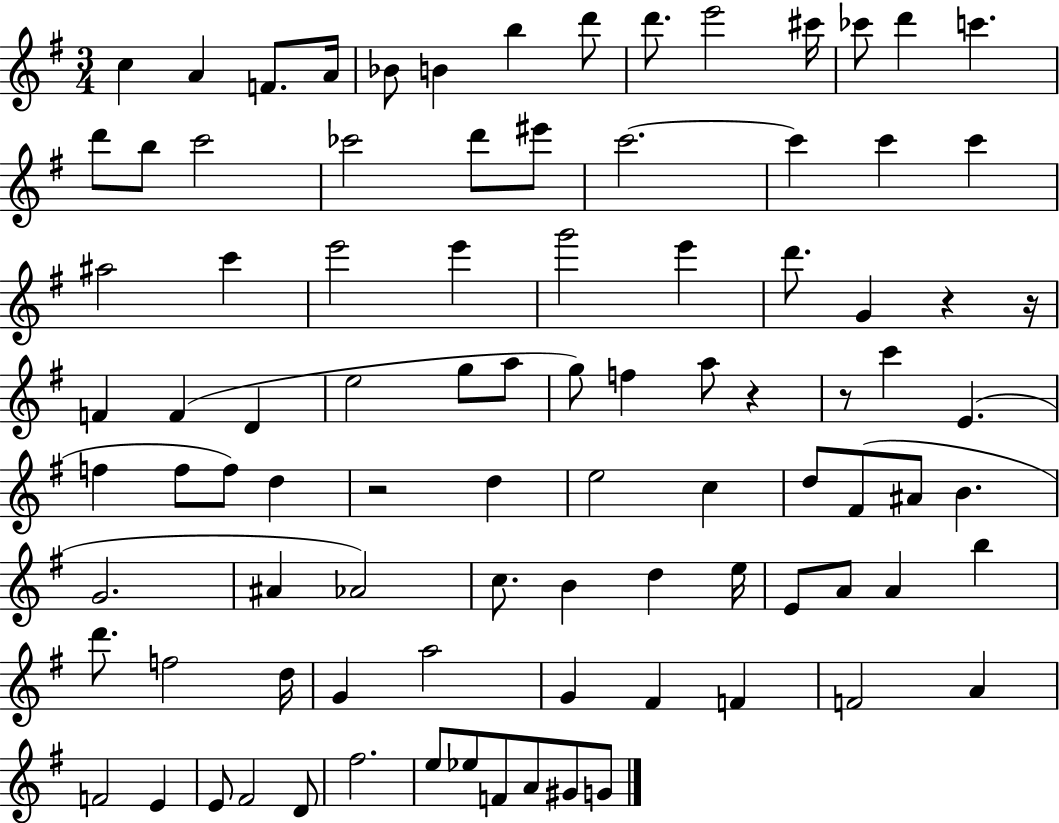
{
  \clef treble
  \numericTimeSignature
  \time 3/4
  \key g \major
  c''4 a'4 f'8. a'16 | bes'8 b'4 b''4 d'''8 | d'''8. e'''2 cis'''16 | ces'''8 d'''4 c'''4. | \break d'''8 b''8 c'''2 | ces'''2 d'''8 eis'''8 | c'''2.~ | c'''4 c'''4 c'''4 | \break ais''2 c'''4 | e'''2 e'''4 | g'''2 e'''4 | d'''8. g'4 r4 r16 | \break f'4 f'4( d'4 | e''2 g''8 a''8 | g''8) f''4 a''8 r4 | r8 c'''4 e'4.( | \break f''4 f''8 f''8) d''4 | r2 d''4 | e''2 c''4 | d''8 fis'8( ais'8 b'4. | \break g'2. | ais'4 aes'2) | c''8. b'4 d''4 e''16 | e'8 a'8 a'4 b''4 | \break d'''8. f''2 d''16 | g'4 a''2 | g'4 fis'4 f'4 | f'2 a'4 | \break f'2 e'4 | e'8 fis'2 d'8 | fis''2. | e''8 ees''8 f'8 a'8 gis'8 g'8 | \break \bar "|."
}